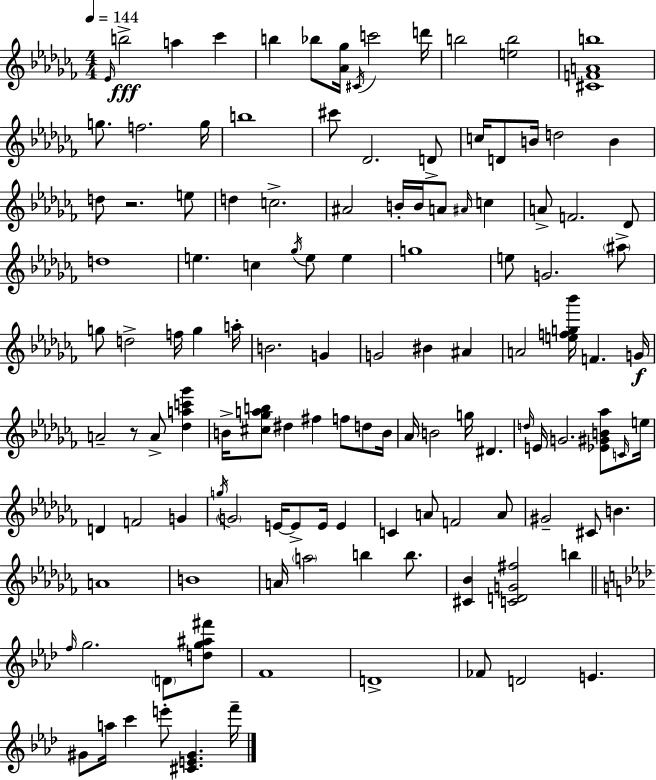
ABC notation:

X:1
T:
M:4/4
L:1/8
Q:1/4=144
K:Abm
{E/2} !fff!!accent!=b4 =a2 c'2 | =b2 _b [Ag]/2 {/^C/2} =c'4 =d'/2 | =b4 [=e=b]4 | [^C=F=A=b]8 |
=g3/2 =f6 =g/2 | =b8 | ^c' D6 !accent!=D | =c/2 =D =B/2 =d4 =B2 |
=d z6 =e | =d2 !accent!=c6 | ^A4 .=B/2 =B/2 =A {^A/2} =c2 | !accent!=A =F6 D |
=d8 | =e3 =c2 {/g/2} =e =e2 | =g8 | =e =G6 !accent!^a |
=g !accent!=d4 =f/2 =g2 .=a/2 | =B6 =G2 | =G4 ^B2 ^A2 | =A4 [=e=f=gb']/2 =F3 !f!=G/2 |
!tenuto!=A4 z !accent!=A [d=a=c'g']2 | !accent!=B/2 [^cg=a=b] ^d2 ^f2 =f =d =B/2 | A/2 =B4 =g/2 ^D3 | {=d/2} =E/2 =G6 [_E^G=Ba] {=C/2} =e/2 |
=D2 =F4 =G2 | {/=g/2} =G4 =E/2- !accent!=E =E/2 =E2 | =C2 =A =F4 =A | !tenuto!^G4 ^C =B3 |
=A8 | =B8 | =A/2 =a4 =b2 =b3/2 | [^CB]2 [=C=D=G^f]4 =b2 ||
K:Fm
{f/2} g6 =D [=dg^a^f'] | F8 | !accent!=D8 | _F =D4 =E3 |
^G =a/2 c'2 .=e' [^C=E^G]3 !tenuto!f'/2 |]